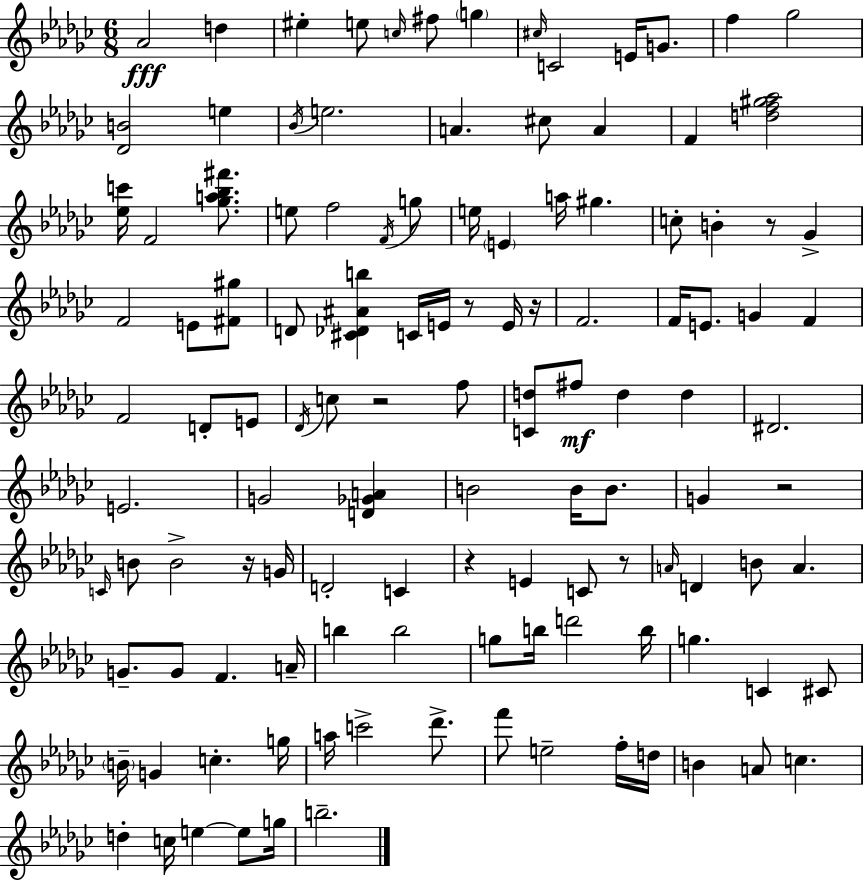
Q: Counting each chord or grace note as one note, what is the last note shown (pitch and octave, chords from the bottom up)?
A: B5